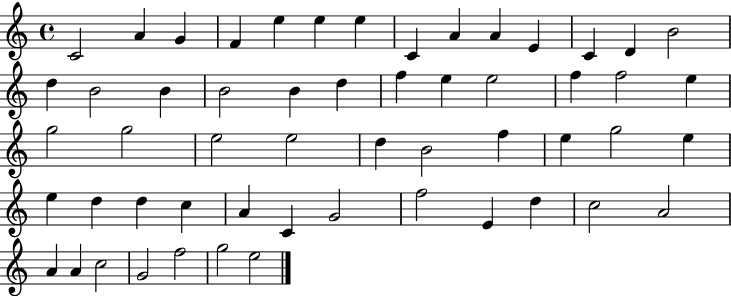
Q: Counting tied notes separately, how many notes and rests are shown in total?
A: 55